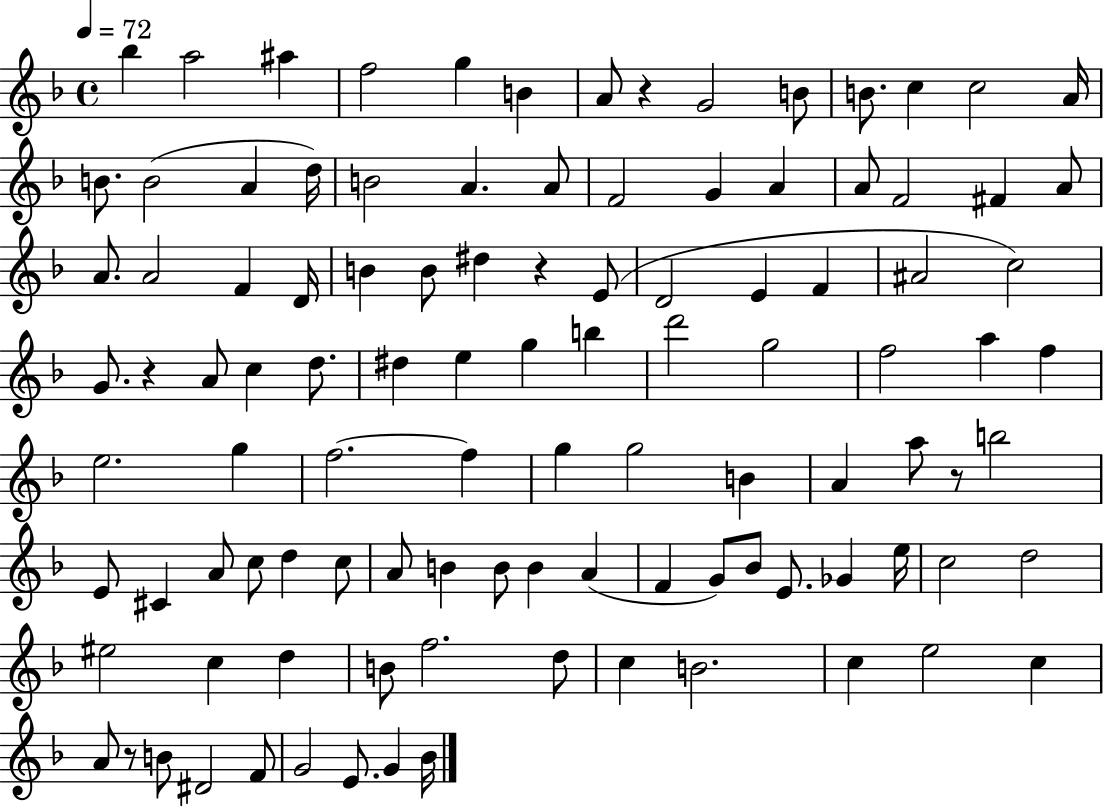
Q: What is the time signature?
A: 4/4